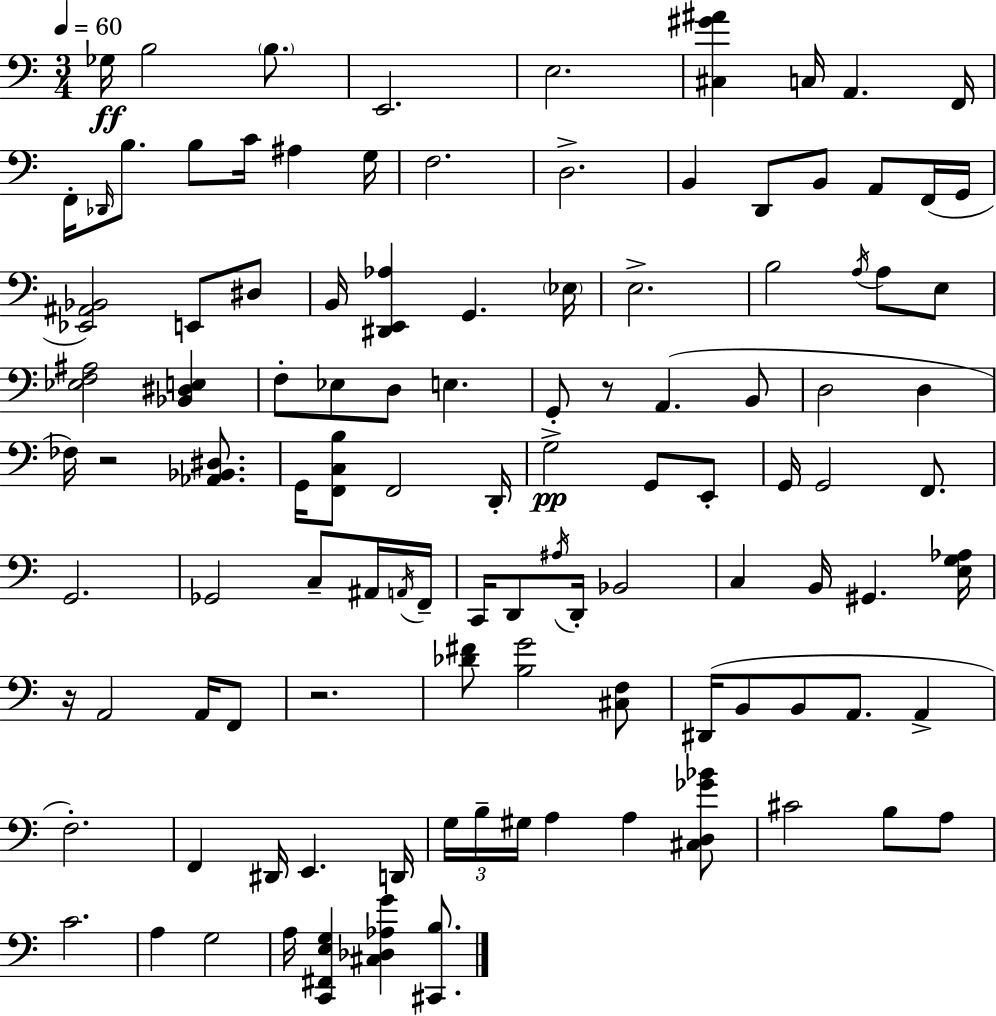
X:1
T:
M:3/4
L:1/8
Q:1/4=60
K:Am clef=bass
!ff!_G,/2 B,4 B,3/2 | E,,6 | E,6 | [^C,^G^A]2 =C,/2 =A,,3 F,,/2 |
.F,,/2 {_D,,/2} B,3/2 B, C/2 ^A,2 G,/2 | F,6 | !accent!D,6 | B,,2 D,, B,, A,, (F,,/2 G,,/2 |
[_E,,^A,,_B,,]4) =E,, ^D, | B,,/2 [^D,,E,,_A,]2 G,,3 _E,/2 | !accent!E,6 | B,4 {/A,/2} A, E, |
[_E,F,^A,]4 [_B,,^D,=E,]2 | .F, _E, D, =E,3 | .G,, z (A,,3 B,, | D,4 D,2 |
_F,/2) z4 [_A,,_B,,^D,]3/2 | G,,/2 [F,,C,B,] F,,4 .D,,/2 | !pp!!accent!G,4 G,, .E,, | G,,/2 G,,4 F,,3/2 |
G,,6 | _G,,4 !tenuto!C, ^A,,/2 {/=A,,/2} !tenuto!F,,/2 | C,,/2 D,, {/^A,/2} .D,,/2 _B,,4 | C,2 B,,/2 ^G,,3 [E,=G,_A,]/2 |
z/2 A,,4 A,,/2 F,, | z6 | [_D^F] [B,G]4 [^C,=F,] | (^D,,/2 B,, B,, A,,3/2 !accent!A,,2 |
.F,6) | F,,2 ^D,,/2 E,,3 =D,,/2 | (3G,/2 !tenuto!B,/2 ^G,/2 A,2 A,2 [^C,D,_G_B] | ^C4 B, A, |
C6 | A,2 G,4 | A,/2 [C,,^F,,E,G,]2 [^C,_D,_A,G]2 [^C,,B,]3/2 |]